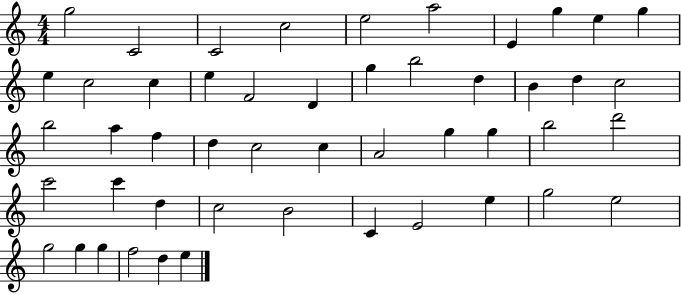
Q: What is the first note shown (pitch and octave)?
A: G5